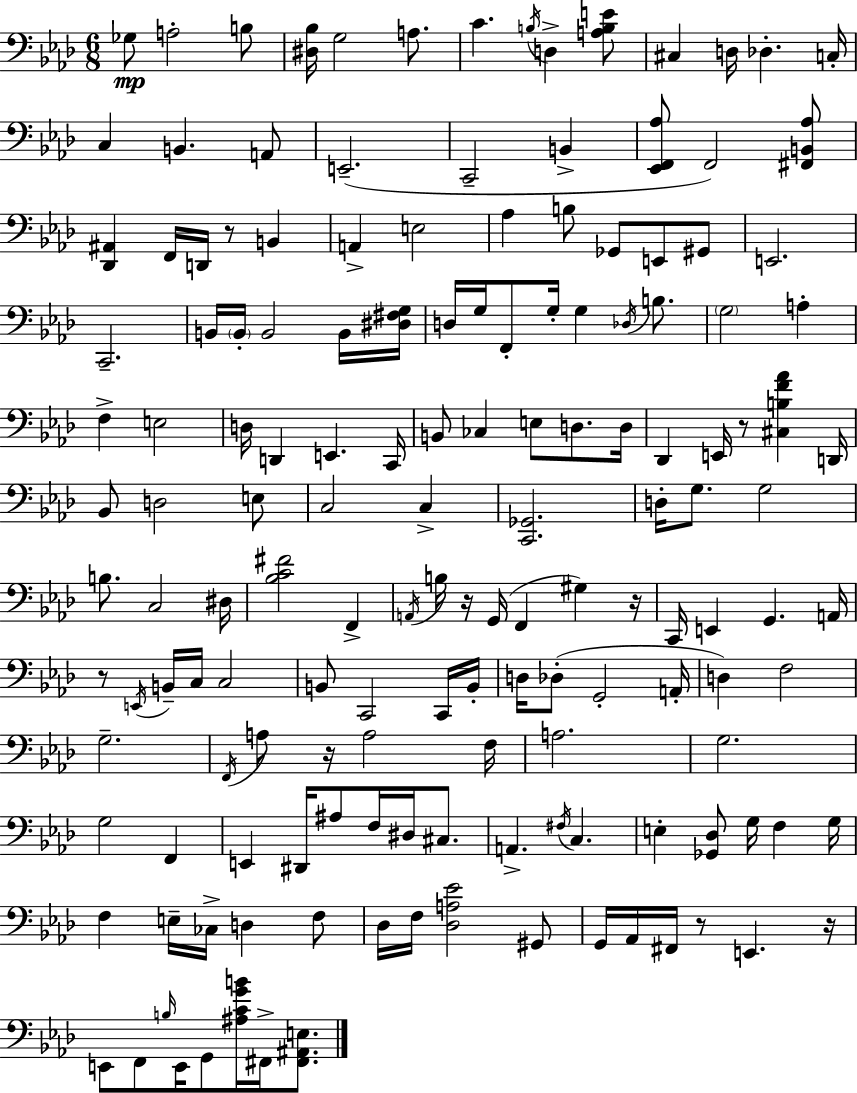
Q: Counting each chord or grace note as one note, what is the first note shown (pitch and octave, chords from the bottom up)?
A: Gb3